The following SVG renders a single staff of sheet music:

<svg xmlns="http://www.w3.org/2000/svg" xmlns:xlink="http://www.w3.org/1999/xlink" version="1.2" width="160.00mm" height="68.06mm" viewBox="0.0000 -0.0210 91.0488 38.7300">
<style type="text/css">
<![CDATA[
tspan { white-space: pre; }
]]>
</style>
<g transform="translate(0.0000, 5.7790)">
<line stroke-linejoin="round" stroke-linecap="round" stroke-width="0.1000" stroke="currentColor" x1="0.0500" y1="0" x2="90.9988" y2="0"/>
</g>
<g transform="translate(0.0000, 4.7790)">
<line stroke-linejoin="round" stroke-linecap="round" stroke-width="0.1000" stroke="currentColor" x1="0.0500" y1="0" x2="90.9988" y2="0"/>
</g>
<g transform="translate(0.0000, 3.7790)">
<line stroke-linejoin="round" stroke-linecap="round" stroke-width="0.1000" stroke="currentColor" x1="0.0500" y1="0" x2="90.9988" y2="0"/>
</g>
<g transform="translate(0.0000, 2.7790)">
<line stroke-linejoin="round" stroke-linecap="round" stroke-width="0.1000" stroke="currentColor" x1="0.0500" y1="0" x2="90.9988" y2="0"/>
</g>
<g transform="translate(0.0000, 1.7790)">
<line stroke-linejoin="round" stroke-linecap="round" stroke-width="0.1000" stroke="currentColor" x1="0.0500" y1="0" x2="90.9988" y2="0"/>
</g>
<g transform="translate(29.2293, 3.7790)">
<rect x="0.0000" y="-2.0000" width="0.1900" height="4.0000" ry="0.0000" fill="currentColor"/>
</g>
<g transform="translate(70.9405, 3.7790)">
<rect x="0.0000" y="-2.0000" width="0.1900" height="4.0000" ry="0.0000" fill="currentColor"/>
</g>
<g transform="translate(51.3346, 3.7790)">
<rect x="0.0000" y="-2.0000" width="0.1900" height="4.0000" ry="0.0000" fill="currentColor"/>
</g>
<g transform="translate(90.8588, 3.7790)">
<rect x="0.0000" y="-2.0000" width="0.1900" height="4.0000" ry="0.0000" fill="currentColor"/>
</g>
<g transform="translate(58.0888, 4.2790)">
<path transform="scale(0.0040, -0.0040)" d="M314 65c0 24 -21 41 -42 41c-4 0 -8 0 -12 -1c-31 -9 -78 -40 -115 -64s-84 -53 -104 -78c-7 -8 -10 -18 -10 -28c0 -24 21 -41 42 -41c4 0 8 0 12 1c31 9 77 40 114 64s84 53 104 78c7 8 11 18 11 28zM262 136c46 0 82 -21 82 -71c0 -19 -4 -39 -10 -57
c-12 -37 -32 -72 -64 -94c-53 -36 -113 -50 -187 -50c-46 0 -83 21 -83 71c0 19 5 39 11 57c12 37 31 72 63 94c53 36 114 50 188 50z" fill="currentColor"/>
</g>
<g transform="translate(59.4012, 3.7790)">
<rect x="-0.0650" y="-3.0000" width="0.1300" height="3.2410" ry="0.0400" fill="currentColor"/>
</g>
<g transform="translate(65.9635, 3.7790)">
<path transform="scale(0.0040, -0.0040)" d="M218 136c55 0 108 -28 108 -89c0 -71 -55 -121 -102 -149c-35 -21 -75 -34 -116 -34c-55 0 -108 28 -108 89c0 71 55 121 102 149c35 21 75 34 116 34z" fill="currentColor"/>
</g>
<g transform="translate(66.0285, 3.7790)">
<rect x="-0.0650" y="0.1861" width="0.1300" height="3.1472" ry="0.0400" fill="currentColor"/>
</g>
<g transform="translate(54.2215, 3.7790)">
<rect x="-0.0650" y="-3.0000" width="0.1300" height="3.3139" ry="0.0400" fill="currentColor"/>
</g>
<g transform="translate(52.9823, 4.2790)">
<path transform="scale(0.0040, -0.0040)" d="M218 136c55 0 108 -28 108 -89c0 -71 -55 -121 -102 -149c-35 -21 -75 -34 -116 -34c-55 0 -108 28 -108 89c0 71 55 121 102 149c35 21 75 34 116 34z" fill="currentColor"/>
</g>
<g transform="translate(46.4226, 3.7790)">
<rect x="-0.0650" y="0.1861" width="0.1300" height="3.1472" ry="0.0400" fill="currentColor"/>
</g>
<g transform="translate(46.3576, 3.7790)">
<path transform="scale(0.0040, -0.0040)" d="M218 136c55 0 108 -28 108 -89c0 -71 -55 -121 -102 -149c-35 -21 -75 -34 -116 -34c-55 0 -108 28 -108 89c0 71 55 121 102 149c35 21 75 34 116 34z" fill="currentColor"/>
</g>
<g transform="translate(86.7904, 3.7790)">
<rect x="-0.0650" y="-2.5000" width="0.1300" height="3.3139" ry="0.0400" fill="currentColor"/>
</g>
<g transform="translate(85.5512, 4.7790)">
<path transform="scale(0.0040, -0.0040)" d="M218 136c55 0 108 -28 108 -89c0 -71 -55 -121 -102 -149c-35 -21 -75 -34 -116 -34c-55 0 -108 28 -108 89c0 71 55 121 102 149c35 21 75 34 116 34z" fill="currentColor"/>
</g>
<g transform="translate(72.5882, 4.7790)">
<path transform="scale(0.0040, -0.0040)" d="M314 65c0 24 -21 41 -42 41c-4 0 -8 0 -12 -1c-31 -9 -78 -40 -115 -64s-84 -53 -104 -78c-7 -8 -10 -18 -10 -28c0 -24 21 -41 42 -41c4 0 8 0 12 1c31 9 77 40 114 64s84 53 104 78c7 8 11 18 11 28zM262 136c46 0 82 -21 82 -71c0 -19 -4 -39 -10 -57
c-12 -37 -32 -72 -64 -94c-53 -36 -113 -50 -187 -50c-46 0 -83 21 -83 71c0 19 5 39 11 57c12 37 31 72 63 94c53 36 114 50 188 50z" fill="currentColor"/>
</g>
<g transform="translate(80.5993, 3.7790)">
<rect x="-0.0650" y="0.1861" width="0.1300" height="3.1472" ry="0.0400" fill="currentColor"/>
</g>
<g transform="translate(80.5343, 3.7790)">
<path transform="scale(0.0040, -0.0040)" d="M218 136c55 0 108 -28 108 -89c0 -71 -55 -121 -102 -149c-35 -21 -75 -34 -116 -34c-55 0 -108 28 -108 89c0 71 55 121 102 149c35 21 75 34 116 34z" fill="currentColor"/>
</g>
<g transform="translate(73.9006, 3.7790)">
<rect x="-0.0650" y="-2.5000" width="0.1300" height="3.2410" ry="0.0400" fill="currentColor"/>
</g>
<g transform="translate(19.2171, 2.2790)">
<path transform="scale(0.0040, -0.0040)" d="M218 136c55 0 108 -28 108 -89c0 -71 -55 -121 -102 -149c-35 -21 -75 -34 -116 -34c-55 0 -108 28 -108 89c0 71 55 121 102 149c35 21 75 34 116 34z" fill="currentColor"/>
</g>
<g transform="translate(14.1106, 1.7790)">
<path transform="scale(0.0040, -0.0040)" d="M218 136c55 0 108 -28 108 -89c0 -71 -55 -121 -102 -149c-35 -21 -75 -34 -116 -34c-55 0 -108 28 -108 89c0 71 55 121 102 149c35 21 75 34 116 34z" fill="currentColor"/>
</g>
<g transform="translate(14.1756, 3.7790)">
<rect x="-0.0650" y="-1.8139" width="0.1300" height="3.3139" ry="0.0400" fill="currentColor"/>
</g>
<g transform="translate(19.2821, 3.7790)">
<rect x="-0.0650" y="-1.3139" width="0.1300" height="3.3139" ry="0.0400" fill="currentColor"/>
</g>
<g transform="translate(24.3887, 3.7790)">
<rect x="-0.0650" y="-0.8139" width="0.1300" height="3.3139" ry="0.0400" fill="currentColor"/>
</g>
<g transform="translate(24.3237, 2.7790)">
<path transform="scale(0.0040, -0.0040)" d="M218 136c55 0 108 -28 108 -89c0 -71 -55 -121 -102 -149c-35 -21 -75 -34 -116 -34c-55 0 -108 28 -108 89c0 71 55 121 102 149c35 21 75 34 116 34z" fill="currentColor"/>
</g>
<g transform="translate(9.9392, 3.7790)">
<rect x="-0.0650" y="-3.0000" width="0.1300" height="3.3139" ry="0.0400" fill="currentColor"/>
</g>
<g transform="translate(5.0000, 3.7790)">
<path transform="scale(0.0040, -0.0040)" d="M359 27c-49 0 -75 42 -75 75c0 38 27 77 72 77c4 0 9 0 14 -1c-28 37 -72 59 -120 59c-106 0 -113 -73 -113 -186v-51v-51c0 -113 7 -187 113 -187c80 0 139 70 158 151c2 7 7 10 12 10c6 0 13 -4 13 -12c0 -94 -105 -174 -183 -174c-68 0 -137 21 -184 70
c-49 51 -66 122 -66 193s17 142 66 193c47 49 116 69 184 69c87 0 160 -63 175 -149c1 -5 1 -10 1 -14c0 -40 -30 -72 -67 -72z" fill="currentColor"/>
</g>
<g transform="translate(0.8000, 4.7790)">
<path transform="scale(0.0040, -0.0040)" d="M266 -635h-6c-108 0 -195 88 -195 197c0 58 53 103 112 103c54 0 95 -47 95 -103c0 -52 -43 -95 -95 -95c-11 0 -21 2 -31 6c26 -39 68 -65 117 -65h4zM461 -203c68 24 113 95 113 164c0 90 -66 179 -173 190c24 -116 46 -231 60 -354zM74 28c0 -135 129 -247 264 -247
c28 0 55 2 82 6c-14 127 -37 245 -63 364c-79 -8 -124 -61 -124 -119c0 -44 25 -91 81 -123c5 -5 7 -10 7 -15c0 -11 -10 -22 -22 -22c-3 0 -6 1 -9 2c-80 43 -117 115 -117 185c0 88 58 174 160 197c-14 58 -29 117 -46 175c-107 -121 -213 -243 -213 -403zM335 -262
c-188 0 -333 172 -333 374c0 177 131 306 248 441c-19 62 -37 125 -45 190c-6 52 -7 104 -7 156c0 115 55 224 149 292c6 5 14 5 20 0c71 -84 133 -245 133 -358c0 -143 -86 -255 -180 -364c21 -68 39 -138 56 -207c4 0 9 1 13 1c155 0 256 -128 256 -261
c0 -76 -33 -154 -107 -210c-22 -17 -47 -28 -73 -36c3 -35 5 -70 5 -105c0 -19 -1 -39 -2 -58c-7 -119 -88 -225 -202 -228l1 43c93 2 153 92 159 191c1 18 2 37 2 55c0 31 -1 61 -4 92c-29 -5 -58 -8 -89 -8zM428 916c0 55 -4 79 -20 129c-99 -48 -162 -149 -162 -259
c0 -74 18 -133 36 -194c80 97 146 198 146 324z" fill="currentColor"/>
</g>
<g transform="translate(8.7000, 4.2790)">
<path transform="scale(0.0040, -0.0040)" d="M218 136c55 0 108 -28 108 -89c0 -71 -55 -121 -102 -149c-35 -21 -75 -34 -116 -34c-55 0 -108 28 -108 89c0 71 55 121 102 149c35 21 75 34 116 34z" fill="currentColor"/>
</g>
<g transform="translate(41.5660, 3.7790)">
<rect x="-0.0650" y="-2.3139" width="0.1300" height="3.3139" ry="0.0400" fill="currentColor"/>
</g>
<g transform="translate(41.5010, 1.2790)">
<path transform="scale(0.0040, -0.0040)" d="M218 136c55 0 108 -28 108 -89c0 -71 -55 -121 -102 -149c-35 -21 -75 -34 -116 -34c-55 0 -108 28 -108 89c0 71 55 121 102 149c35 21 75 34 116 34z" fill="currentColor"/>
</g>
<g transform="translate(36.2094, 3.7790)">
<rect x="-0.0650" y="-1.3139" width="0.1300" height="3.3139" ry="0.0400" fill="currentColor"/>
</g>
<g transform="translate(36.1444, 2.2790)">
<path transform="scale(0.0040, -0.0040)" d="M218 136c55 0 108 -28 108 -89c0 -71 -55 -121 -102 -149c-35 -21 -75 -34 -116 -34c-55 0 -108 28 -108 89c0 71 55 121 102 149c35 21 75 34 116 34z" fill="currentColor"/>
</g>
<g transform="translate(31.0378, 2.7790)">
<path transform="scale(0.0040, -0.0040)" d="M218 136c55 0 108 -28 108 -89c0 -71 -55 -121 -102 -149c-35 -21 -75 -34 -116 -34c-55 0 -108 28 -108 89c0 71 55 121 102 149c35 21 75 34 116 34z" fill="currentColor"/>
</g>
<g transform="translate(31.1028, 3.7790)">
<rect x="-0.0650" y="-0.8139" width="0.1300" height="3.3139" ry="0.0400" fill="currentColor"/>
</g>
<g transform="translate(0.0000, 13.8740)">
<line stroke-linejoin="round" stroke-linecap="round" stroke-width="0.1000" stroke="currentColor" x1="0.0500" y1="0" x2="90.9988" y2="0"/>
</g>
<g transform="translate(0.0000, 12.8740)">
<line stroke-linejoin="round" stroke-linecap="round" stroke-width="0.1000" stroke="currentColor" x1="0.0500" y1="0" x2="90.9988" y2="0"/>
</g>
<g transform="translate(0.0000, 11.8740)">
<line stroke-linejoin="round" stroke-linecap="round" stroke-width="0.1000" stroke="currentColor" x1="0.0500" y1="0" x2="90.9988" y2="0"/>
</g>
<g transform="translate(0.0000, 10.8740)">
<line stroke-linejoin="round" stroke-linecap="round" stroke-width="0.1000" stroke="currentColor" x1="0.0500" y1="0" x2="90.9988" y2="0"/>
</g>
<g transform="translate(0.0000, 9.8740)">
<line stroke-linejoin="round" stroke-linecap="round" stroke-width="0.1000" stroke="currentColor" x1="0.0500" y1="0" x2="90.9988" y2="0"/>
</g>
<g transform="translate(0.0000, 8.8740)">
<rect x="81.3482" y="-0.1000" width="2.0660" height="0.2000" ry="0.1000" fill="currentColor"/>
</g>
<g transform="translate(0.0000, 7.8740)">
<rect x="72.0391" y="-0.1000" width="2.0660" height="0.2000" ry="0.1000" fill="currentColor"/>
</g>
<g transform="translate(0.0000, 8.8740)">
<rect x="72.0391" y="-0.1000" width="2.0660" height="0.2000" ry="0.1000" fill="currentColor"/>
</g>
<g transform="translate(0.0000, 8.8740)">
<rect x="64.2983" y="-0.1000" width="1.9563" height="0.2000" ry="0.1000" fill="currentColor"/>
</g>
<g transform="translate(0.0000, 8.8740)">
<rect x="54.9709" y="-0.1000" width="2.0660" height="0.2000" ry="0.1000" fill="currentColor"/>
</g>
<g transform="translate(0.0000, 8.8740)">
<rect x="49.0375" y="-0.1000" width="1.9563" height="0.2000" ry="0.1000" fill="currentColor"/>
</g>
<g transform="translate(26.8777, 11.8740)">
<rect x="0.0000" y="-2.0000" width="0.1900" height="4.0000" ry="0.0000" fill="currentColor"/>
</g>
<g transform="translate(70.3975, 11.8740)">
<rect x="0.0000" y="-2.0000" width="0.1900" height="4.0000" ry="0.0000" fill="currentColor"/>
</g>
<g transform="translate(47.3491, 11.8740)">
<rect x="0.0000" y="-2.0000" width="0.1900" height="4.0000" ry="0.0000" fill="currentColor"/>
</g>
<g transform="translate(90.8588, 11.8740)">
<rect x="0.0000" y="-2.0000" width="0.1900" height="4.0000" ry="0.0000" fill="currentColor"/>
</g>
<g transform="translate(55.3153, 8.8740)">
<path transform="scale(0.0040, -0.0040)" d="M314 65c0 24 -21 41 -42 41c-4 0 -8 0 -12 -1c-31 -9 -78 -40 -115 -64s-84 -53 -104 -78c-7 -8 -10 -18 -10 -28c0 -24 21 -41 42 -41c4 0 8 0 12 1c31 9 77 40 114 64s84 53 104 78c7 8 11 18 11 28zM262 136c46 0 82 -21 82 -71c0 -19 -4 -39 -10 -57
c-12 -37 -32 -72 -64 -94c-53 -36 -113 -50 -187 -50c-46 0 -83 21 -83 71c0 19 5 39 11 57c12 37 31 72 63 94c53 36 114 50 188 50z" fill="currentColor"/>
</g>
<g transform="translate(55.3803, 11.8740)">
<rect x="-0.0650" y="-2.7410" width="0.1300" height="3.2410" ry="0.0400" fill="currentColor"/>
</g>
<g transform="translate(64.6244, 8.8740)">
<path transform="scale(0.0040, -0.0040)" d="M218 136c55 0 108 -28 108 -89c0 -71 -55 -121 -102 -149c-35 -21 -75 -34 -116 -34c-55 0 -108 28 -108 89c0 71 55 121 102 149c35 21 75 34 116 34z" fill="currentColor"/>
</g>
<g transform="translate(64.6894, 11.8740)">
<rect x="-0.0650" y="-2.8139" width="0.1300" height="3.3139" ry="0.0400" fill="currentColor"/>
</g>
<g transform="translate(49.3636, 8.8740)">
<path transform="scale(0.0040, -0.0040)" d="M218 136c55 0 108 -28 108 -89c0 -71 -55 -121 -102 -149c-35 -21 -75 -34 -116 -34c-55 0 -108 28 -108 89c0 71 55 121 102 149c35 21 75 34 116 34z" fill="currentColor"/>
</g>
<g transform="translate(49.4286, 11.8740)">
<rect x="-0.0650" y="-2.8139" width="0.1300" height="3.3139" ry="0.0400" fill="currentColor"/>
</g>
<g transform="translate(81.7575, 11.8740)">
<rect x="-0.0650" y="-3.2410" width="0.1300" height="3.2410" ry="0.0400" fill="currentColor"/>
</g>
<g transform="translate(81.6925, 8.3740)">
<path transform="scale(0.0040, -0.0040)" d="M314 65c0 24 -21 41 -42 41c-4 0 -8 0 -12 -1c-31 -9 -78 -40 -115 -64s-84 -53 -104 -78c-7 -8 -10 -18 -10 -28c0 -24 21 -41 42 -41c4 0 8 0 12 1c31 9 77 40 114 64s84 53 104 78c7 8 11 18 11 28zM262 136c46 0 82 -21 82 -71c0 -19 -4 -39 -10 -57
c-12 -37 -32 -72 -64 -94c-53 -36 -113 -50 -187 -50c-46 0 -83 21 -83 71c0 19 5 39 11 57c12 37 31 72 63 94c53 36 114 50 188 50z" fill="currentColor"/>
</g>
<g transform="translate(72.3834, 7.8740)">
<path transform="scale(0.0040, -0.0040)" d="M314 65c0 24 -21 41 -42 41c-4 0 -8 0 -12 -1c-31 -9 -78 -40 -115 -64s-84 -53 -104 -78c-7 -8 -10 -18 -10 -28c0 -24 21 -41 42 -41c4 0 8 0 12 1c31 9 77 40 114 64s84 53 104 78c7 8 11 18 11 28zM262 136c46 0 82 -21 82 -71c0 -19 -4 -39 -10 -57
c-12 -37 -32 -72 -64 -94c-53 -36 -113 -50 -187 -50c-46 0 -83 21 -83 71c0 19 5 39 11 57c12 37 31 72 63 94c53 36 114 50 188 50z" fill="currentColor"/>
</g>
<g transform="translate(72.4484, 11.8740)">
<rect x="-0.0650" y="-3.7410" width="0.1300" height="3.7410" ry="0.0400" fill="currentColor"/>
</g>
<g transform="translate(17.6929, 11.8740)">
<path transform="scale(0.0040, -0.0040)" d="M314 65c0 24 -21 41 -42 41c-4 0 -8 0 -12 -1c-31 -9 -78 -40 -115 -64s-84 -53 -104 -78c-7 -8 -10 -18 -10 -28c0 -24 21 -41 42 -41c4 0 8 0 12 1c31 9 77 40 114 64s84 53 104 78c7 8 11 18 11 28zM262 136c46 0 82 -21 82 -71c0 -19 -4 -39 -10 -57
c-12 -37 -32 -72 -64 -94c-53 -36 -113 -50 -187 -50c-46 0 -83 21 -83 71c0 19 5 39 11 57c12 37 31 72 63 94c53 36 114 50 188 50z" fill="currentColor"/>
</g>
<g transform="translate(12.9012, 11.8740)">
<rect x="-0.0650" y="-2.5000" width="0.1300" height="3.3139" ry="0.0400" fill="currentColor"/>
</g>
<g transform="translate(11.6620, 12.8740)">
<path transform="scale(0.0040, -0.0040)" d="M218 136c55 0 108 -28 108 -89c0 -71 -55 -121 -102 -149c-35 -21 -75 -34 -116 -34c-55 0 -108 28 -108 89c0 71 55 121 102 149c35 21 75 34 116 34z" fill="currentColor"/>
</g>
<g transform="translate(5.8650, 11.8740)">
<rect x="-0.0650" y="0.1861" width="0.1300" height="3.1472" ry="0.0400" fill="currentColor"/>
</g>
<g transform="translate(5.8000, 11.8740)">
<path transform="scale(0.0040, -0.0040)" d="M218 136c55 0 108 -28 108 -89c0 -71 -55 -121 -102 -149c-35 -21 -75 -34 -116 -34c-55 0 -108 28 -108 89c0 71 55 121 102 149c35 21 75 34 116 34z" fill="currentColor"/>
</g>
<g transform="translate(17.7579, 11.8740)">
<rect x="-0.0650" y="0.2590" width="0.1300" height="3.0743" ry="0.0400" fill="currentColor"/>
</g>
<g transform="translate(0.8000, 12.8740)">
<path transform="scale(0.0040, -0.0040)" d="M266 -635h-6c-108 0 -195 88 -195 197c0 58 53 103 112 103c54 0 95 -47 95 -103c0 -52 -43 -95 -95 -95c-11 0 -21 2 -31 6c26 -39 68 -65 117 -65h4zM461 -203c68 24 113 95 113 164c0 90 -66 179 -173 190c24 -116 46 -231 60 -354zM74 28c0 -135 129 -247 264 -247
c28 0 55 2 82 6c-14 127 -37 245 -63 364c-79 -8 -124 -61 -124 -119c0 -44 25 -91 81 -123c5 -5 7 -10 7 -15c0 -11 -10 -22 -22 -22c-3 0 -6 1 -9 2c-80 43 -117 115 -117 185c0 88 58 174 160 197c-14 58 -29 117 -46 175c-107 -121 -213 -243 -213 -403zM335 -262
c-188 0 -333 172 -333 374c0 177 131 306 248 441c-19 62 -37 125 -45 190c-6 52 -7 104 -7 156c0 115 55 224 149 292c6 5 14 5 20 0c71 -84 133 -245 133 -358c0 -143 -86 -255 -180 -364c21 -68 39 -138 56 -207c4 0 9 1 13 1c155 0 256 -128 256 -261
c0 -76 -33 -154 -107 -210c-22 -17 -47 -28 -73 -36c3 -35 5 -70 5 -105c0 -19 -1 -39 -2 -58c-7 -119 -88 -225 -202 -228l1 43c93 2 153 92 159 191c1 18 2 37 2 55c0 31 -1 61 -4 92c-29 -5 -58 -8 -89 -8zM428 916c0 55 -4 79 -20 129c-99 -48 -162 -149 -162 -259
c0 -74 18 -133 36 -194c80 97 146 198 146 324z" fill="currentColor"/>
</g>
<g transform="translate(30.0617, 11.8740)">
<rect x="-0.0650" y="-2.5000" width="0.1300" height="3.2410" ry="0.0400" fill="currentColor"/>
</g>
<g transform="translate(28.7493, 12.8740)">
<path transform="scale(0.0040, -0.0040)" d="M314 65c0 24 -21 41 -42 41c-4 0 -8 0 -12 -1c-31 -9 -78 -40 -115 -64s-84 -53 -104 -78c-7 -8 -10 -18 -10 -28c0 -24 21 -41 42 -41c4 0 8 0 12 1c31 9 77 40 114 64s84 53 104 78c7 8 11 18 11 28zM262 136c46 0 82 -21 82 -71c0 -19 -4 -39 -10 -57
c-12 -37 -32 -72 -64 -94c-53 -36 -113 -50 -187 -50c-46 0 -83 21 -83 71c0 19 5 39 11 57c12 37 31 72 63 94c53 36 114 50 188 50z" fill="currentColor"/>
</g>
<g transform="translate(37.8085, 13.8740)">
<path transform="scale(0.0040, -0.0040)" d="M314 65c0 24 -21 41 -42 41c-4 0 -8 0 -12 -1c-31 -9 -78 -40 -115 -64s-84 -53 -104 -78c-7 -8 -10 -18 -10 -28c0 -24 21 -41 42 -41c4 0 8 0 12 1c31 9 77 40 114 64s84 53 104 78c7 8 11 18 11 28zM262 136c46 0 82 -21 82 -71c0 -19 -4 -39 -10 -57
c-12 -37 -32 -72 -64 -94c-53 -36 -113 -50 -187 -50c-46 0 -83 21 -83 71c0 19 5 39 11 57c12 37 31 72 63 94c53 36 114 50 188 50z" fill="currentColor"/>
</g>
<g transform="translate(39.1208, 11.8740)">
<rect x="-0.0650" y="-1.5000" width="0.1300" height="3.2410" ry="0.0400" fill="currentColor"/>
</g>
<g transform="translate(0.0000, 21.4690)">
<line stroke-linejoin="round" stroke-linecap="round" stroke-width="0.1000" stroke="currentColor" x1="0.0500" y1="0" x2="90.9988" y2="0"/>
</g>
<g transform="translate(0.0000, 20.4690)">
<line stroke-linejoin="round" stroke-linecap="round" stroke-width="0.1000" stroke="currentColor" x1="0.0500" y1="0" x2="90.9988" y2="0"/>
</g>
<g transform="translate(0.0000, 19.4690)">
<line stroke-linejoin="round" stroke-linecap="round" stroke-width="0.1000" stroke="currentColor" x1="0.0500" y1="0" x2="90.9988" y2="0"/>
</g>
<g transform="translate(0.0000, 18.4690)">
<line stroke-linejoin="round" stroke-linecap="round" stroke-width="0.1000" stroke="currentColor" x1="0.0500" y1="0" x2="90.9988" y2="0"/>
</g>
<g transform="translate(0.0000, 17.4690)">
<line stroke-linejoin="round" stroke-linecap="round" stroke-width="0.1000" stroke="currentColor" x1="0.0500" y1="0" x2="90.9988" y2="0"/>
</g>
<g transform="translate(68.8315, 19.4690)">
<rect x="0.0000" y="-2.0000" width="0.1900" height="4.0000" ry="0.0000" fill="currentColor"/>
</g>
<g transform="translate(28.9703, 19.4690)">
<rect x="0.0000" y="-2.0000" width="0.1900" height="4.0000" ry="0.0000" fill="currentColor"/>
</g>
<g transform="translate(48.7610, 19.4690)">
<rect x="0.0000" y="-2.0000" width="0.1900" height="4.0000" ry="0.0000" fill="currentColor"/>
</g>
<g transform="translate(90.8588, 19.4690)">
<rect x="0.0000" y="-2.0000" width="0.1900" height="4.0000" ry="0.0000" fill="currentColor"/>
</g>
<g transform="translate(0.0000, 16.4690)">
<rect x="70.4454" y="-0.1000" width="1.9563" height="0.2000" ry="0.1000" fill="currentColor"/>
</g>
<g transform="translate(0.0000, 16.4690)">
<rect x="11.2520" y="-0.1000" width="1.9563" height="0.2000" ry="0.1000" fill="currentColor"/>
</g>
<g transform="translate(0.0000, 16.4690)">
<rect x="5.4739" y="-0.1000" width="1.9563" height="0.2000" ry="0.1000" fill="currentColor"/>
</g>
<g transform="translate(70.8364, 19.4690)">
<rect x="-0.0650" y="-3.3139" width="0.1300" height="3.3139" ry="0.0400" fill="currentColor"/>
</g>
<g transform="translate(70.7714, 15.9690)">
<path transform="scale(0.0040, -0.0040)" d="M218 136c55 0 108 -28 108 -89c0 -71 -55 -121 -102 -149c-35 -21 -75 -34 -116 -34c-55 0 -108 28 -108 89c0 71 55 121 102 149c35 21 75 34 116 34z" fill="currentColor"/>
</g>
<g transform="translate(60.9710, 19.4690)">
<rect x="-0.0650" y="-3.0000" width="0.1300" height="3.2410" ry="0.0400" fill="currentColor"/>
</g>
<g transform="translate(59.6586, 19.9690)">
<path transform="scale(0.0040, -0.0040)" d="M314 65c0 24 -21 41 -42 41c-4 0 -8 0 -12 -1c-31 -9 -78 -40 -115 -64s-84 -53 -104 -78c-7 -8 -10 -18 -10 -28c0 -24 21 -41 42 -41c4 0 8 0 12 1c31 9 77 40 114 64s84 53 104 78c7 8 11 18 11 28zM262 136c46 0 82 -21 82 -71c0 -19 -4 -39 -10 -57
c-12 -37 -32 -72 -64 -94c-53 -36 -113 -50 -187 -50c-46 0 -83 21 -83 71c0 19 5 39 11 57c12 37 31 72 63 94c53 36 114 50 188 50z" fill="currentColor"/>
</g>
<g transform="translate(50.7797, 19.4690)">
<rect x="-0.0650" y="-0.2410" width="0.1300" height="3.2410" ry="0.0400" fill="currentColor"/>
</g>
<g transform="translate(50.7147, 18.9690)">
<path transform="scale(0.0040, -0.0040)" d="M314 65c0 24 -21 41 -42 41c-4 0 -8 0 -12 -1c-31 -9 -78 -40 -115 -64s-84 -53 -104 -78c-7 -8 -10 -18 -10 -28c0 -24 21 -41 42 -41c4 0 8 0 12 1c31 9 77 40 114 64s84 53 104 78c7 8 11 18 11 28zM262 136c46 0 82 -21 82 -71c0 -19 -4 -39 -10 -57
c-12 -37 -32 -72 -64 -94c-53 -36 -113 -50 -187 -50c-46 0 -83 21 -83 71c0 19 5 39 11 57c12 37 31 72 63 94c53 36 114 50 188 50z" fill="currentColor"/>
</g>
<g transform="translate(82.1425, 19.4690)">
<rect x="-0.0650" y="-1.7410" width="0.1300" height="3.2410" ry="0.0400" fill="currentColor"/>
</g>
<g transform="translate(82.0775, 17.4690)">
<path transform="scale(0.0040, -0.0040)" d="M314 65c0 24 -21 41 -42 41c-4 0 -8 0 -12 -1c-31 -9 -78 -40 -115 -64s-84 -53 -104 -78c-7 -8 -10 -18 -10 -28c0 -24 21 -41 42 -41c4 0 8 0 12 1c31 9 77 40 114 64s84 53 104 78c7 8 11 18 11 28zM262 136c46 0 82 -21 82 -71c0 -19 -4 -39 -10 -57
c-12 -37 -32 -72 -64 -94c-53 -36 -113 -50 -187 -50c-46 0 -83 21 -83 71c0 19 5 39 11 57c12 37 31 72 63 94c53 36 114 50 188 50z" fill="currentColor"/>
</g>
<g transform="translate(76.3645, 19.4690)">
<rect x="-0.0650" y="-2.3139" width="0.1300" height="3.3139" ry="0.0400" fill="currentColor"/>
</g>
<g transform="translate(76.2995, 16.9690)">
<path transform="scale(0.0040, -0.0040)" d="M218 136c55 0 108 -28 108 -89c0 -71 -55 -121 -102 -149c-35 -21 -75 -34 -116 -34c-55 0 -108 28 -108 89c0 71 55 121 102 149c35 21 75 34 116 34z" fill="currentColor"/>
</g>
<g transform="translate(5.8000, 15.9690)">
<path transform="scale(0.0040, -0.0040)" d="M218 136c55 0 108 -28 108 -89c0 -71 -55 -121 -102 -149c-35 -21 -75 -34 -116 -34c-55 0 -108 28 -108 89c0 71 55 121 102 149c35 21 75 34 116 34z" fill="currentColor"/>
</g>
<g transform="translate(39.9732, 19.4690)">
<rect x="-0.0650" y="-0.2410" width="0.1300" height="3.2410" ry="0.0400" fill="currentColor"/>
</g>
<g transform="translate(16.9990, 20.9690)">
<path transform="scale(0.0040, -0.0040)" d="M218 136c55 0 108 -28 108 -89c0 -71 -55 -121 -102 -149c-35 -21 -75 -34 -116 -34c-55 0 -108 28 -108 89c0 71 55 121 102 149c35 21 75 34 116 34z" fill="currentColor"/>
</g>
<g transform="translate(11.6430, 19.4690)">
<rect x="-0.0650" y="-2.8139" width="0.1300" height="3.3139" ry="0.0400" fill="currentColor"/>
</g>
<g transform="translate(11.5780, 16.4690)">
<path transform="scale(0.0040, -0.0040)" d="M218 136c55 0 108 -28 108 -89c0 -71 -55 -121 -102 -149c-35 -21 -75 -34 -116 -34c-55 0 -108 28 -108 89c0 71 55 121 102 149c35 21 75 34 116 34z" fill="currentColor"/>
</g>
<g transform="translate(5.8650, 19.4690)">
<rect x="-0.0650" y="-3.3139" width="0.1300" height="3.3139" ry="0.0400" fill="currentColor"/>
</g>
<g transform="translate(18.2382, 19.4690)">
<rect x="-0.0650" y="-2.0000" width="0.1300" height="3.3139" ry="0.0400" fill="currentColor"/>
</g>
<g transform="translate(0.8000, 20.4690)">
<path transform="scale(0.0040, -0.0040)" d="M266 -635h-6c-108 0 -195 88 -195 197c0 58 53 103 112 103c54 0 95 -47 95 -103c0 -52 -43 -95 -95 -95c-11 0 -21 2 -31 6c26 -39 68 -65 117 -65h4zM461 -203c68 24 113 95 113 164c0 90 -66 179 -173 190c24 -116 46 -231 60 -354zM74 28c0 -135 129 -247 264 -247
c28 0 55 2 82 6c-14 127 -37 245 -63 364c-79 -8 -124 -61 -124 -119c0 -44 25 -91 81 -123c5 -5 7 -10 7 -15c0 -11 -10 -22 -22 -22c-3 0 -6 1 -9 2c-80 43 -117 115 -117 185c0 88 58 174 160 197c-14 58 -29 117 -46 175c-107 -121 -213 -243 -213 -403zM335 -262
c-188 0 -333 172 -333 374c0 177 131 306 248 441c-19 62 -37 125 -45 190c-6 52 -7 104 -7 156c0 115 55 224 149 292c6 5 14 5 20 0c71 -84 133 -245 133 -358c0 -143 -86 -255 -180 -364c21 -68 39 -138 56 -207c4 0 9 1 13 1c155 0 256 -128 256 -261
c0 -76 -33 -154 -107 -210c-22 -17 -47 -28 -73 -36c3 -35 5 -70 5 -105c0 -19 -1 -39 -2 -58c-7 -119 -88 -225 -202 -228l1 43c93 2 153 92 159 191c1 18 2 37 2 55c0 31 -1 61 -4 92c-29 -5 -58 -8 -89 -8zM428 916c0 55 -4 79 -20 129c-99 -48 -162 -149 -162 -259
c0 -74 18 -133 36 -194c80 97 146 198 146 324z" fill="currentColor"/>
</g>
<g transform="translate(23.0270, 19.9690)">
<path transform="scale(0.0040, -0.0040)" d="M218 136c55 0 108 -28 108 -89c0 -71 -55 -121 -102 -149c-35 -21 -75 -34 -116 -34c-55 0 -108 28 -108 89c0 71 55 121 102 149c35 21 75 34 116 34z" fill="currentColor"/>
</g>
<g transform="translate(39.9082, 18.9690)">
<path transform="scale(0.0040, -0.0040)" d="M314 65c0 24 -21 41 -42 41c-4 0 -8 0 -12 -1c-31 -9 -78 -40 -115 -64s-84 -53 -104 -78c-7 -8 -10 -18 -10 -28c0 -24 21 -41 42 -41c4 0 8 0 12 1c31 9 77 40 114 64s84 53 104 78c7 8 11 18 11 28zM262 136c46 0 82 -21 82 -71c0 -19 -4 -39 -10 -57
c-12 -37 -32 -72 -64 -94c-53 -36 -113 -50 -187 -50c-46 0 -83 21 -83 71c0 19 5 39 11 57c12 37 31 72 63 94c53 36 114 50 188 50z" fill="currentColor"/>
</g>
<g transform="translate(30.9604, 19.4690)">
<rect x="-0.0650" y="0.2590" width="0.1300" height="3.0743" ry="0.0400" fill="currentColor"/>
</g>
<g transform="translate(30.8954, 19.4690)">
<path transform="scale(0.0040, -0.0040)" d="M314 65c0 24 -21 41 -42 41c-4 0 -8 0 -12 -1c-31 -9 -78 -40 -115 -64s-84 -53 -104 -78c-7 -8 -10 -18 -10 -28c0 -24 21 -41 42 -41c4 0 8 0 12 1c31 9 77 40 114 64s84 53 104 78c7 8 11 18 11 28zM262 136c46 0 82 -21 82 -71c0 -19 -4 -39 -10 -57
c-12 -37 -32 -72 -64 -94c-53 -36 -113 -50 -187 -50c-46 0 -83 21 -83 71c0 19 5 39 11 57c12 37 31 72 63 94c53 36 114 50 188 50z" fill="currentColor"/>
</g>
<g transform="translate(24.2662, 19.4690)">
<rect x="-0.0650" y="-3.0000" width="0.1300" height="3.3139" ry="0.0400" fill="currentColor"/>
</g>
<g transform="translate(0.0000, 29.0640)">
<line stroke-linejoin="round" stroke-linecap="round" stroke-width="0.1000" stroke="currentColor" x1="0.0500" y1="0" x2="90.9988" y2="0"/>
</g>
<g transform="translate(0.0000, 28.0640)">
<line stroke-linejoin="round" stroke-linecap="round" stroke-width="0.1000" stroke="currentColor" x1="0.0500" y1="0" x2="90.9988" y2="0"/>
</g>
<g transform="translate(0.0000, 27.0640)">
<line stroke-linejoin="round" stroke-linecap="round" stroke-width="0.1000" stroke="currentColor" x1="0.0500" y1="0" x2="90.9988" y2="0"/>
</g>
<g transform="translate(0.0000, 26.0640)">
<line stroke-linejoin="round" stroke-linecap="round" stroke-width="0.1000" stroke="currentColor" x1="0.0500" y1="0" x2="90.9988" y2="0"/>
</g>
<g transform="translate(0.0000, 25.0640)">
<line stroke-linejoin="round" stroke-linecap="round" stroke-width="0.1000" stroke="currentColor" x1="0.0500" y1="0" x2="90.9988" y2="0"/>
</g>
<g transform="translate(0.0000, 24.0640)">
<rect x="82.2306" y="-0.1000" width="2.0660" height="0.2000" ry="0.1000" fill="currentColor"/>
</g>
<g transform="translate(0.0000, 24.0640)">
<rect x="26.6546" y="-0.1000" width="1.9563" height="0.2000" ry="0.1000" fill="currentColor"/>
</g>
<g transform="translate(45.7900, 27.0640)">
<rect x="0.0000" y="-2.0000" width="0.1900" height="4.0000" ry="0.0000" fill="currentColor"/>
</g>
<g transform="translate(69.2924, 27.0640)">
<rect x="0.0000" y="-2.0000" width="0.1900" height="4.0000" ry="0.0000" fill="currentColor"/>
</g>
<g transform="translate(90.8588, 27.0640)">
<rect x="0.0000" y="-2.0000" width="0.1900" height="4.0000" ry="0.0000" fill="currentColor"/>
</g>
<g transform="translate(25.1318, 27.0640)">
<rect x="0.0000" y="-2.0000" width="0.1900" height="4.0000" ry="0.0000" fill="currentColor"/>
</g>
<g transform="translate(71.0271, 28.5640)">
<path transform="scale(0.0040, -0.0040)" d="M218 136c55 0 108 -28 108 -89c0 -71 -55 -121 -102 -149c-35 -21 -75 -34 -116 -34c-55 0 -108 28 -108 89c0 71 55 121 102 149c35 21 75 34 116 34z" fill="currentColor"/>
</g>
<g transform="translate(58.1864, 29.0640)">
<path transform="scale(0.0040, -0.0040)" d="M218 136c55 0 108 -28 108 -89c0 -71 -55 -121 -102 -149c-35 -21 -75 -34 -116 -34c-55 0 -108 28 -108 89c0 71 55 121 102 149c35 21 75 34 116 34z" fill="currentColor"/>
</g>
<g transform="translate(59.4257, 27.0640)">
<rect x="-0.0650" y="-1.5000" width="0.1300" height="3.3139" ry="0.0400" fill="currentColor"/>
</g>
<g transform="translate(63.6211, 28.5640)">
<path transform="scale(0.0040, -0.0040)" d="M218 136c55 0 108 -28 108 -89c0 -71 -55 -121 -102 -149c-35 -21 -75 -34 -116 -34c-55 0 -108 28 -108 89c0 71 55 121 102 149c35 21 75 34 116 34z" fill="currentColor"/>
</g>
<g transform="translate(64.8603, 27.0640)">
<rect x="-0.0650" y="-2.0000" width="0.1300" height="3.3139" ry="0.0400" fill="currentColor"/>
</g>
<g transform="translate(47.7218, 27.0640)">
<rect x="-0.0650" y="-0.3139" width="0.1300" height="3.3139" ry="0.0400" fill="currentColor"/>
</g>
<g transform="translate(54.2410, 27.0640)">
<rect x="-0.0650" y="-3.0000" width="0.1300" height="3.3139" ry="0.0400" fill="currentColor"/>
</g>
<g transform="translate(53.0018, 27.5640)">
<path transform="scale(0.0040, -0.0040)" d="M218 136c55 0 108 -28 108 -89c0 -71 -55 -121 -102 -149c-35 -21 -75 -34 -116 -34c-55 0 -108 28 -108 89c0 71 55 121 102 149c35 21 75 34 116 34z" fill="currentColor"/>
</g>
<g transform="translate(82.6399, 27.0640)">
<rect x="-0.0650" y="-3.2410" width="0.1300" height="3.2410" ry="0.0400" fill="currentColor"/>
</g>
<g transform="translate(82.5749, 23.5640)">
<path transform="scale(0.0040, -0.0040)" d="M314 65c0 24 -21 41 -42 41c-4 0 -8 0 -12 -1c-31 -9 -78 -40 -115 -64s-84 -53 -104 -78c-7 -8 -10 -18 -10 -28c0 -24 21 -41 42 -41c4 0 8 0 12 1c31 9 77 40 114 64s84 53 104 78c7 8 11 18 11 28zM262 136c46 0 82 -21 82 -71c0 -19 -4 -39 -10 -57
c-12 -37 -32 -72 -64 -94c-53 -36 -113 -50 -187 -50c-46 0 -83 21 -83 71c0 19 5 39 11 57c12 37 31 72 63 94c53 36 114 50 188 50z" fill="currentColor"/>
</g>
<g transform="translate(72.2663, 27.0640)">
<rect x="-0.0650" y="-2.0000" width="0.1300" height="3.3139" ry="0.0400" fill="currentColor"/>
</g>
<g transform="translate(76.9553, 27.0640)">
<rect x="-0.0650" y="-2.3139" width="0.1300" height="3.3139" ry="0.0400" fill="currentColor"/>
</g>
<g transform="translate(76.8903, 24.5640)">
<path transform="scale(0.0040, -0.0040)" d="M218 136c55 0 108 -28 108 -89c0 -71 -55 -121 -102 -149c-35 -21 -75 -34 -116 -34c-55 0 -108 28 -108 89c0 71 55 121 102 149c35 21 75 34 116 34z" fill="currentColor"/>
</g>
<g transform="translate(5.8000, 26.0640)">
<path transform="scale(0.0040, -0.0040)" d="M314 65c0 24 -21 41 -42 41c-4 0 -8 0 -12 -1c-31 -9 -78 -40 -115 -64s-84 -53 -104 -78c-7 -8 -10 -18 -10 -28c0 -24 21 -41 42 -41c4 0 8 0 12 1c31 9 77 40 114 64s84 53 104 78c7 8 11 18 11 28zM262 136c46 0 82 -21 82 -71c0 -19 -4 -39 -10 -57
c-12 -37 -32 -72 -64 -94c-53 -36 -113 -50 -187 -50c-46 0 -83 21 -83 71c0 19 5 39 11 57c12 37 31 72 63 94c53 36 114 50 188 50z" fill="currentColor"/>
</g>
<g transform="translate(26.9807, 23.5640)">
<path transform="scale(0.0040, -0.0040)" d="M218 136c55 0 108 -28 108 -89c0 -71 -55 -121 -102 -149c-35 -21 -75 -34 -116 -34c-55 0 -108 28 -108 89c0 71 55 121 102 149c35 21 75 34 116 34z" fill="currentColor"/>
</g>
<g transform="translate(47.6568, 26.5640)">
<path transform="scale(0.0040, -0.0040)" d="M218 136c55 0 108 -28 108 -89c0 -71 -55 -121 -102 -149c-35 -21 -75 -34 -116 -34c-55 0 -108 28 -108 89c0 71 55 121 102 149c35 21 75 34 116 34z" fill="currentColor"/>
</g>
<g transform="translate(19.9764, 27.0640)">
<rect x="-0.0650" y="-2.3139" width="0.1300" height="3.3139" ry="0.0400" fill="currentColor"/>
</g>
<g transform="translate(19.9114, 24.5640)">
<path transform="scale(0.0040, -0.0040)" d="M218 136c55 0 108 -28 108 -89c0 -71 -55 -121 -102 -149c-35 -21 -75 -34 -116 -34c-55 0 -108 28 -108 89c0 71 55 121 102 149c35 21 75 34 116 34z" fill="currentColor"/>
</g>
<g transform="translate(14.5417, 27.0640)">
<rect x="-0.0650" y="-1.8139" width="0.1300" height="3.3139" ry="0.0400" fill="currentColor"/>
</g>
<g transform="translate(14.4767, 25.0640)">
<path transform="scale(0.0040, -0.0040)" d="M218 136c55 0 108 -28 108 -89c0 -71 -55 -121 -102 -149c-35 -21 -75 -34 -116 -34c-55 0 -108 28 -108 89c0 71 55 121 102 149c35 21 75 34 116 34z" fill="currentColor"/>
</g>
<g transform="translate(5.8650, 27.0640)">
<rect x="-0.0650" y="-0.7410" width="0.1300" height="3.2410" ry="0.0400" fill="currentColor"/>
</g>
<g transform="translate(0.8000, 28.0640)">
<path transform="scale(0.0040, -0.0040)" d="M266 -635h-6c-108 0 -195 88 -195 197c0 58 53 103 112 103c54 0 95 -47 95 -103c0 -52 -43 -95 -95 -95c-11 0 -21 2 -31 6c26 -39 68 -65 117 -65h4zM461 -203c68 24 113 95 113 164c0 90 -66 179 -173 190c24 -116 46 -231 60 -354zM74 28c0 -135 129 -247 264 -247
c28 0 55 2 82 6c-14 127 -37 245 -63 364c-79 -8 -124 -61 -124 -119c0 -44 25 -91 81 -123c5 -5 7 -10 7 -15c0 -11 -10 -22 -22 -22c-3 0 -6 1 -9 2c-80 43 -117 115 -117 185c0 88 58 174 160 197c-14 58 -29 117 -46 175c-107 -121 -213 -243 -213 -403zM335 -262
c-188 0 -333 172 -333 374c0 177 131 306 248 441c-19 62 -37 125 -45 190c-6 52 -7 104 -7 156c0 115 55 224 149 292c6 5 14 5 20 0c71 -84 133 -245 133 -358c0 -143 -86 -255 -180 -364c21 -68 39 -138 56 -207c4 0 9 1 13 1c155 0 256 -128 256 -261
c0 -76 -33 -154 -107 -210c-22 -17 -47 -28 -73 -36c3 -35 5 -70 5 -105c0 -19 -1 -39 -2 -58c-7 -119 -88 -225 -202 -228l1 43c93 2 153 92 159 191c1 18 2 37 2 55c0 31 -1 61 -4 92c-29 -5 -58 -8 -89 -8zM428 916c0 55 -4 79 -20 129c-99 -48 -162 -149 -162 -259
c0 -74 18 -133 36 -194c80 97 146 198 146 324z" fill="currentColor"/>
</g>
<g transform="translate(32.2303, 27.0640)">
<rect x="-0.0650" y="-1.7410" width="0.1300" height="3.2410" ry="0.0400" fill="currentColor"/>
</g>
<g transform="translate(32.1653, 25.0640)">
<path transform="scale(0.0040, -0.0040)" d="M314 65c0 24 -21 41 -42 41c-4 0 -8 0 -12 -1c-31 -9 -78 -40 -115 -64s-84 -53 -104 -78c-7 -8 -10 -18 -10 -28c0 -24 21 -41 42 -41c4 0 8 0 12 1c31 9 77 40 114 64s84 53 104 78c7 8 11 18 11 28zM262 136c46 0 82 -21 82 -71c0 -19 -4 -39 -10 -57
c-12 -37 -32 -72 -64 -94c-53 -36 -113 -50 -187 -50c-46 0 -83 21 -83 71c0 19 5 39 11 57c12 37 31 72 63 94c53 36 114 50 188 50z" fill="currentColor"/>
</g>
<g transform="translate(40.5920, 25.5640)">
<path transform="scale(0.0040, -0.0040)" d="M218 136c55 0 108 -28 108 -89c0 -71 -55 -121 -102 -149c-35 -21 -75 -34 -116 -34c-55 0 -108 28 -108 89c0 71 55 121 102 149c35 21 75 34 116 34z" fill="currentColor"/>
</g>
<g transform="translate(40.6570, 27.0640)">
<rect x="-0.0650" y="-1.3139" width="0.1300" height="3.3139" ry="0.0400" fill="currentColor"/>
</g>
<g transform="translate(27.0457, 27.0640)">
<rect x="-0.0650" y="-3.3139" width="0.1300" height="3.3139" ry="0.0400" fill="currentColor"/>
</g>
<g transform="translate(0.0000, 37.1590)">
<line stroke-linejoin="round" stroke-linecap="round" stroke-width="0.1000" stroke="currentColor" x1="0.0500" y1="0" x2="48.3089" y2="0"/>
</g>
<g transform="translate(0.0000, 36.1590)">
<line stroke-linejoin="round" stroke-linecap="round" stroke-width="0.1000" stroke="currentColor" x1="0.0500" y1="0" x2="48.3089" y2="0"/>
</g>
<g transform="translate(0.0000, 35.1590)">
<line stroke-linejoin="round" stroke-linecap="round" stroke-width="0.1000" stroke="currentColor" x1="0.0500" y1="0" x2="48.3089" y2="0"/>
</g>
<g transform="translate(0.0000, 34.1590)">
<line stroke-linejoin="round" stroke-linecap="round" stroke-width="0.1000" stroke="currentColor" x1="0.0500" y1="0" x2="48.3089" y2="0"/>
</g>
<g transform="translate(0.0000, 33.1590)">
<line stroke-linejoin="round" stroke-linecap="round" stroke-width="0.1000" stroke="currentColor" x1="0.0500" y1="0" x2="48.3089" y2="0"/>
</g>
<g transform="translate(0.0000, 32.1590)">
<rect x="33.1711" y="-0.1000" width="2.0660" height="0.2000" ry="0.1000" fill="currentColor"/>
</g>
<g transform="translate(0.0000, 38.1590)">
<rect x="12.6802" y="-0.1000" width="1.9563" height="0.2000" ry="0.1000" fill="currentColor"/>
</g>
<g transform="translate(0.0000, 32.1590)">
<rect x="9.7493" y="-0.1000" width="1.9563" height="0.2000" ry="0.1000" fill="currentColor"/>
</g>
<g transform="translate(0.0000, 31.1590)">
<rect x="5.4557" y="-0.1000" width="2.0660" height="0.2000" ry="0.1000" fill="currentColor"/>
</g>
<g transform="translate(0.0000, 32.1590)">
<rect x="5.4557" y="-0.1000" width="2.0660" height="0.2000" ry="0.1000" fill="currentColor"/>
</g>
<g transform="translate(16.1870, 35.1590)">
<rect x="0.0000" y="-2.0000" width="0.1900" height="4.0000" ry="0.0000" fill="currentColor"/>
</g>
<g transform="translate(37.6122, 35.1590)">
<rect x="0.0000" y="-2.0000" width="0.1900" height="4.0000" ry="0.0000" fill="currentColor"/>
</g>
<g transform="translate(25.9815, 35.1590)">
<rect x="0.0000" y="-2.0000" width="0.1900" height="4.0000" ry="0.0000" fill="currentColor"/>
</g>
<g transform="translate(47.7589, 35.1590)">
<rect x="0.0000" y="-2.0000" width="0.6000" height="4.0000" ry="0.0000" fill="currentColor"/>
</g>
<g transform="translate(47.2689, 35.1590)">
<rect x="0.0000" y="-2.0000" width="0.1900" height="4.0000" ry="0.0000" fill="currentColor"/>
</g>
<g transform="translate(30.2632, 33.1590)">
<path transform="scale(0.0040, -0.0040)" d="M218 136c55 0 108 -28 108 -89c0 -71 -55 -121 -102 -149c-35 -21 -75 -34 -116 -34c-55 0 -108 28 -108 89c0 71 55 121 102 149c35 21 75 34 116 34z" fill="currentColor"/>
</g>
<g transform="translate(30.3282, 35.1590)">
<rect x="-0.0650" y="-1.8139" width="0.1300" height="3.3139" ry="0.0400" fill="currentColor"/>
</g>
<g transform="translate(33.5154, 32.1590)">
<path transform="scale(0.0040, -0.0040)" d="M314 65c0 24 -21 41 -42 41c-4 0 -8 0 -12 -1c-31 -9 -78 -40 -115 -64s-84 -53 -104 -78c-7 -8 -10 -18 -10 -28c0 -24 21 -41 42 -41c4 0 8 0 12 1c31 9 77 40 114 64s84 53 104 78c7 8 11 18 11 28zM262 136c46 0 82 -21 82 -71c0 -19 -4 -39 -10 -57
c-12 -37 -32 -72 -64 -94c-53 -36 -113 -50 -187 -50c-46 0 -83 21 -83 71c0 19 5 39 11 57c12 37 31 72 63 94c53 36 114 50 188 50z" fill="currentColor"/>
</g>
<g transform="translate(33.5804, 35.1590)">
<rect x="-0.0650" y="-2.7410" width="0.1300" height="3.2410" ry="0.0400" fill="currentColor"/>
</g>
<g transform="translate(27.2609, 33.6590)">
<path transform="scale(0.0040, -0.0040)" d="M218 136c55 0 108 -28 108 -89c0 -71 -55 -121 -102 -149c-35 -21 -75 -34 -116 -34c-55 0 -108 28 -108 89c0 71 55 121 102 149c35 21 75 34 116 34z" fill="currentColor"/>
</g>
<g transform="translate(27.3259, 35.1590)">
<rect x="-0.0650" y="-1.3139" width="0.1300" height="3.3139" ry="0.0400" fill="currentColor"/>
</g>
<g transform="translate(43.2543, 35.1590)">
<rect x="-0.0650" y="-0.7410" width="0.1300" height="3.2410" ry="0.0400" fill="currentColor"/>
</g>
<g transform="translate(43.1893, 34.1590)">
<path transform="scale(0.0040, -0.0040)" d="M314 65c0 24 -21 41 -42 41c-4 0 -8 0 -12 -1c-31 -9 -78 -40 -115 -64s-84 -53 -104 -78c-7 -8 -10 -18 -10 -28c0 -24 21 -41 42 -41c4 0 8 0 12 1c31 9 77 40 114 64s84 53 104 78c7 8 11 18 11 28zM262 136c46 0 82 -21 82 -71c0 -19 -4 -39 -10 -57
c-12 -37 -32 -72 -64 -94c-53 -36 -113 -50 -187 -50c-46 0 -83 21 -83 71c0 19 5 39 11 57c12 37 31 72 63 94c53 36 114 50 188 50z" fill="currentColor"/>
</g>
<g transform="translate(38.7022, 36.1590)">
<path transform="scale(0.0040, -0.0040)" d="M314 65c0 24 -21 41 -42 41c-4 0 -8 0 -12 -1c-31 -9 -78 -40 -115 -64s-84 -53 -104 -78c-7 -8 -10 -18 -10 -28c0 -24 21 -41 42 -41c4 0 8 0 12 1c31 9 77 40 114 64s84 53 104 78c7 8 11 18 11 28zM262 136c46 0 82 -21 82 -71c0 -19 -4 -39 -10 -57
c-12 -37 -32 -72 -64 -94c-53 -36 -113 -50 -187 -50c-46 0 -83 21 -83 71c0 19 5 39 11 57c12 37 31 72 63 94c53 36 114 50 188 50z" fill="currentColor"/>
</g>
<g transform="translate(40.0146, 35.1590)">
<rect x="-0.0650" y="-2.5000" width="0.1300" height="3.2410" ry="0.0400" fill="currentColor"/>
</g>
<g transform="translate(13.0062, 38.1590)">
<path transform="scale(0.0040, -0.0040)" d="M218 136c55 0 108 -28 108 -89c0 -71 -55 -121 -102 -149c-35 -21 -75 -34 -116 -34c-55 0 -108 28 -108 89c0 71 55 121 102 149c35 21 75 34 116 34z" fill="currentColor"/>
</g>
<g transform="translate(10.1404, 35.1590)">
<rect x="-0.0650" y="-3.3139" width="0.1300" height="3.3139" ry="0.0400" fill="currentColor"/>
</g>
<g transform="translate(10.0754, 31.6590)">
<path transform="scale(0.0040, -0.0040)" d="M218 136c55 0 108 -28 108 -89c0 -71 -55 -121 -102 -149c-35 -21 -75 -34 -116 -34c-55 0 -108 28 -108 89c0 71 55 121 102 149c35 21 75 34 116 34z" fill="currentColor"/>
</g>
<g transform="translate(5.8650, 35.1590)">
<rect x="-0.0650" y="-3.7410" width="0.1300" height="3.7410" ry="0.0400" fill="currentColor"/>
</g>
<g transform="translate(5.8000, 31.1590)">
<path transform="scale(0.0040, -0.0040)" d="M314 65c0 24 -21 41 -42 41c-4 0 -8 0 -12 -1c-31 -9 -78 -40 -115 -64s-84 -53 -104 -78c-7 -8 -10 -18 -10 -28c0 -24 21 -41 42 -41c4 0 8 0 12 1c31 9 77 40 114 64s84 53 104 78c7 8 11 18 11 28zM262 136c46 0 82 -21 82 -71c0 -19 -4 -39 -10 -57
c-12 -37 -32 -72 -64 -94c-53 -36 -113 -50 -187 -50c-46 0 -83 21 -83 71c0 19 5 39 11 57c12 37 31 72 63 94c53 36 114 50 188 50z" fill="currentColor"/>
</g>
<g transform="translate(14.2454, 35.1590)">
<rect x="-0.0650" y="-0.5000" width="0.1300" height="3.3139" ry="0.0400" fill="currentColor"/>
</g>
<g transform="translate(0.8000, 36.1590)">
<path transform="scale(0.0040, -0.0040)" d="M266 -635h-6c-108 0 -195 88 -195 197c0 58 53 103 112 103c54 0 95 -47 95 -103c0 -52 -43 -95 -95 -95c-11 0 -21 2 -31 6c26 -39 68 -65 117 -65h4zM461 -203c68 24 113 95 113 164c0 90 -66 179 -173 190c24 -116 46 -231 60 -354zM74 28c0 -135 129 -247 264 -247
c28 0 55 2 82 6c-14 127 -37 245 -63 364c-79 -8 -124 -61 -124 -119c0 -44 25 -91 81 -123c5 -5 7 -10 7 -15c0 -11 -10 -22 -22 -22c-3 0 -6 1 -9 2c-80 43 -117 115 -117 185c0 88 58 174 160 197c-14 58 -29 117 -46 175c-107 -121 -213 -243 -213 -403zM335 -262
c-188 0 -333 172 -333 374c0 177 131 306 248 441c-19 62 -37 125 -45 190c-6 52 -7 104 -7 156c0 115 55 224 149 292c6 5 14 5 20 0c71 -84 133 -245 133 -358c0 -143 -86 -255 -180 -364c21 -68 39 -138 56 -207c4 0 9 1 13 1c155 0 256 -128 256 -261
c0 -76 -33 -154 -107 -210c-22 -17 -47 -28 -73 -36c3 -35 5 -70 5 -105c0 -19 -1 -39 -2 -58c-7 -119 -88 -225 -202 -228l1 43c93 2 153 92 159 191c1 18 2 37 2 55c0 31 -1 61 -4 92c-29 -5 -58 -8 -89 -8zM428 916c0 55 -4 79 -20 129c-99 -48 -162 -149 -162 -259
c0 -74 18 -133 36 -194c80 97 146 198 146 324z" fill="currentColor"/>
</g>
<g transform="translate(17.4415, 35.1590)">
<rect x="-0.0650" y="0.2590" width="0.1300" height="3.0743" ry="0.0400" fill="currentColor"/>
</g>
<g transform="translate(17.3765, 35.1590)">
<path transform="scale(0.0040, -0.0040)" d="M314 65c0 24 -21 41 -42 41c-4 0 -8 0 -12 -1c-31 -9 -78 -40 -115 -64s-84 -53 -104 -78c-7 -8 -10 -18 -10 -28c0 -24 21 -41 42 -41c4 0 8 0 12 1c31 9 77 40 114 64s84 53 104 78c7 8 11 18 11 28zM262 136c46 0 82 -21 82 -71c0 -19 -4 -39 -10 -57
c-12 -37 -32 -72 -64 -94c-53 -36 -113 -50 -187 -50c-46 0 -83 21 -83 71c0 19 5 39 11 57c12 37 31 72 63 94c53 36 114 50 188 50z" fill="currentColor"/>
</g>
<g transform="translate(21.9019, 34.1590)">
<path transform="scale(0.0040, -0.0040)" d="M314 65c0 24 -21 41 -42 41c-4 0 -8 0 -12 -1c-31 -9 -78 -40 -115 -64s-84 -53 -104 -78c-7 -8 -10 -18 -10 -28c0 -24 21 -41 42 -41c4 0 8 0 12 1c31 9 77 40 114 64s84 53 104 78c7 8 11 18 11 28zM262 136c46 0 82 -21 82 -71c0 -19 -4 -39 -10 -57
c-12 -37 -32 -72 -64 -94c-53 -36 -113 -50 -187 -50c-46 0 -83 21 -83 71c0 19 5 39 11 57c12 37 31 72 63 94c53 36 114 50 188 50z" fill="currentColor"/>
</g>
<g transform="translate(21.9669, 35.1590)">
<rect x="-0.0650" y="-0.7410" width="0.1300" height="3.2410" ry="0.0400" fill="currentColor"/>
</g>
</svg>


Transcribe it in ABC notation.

X:1
T:
M:C
L:1/8
K:C
A2 f2 e2 d2 | d2 e2 g2 B2 | A2 A4 B2 | G4 B2 G2 |
B2 G2 B4 | G4 E4 | a2 a4 a2 | c'4 b4 |
b2 a2 F2 A2 | B4 c4 | c4 A4 | b2 g2 f4 |
d4 f2 g2 | b2 f4 e2 | c2 A2 E2 F2 | F2 g2 b4 |
c'4 b2 C2 | B4 d4 | e2 f2 a4 | G4 d4 |]